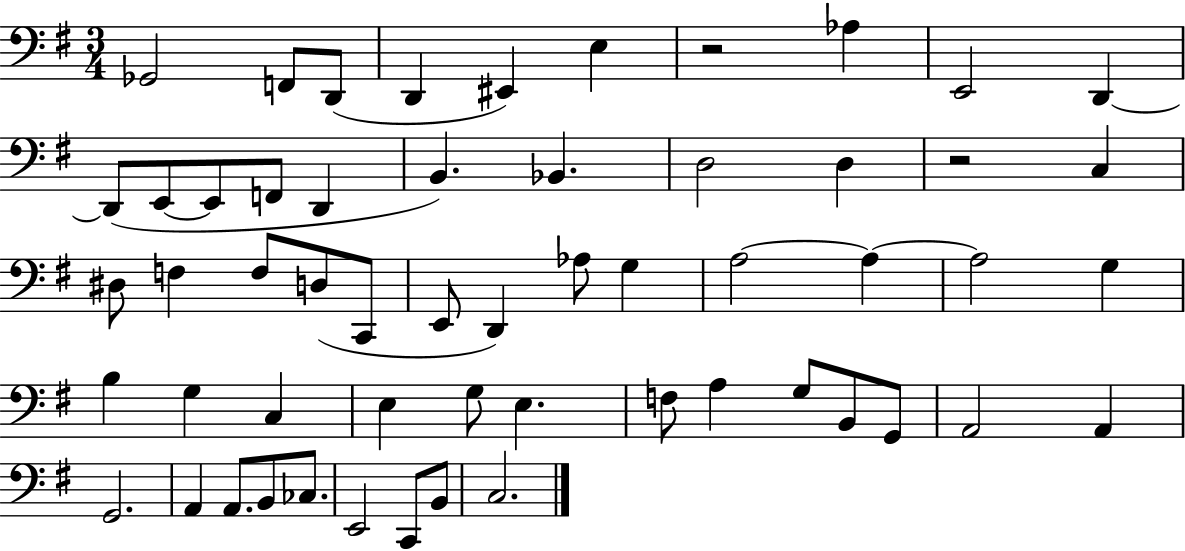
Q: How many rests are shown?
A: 2